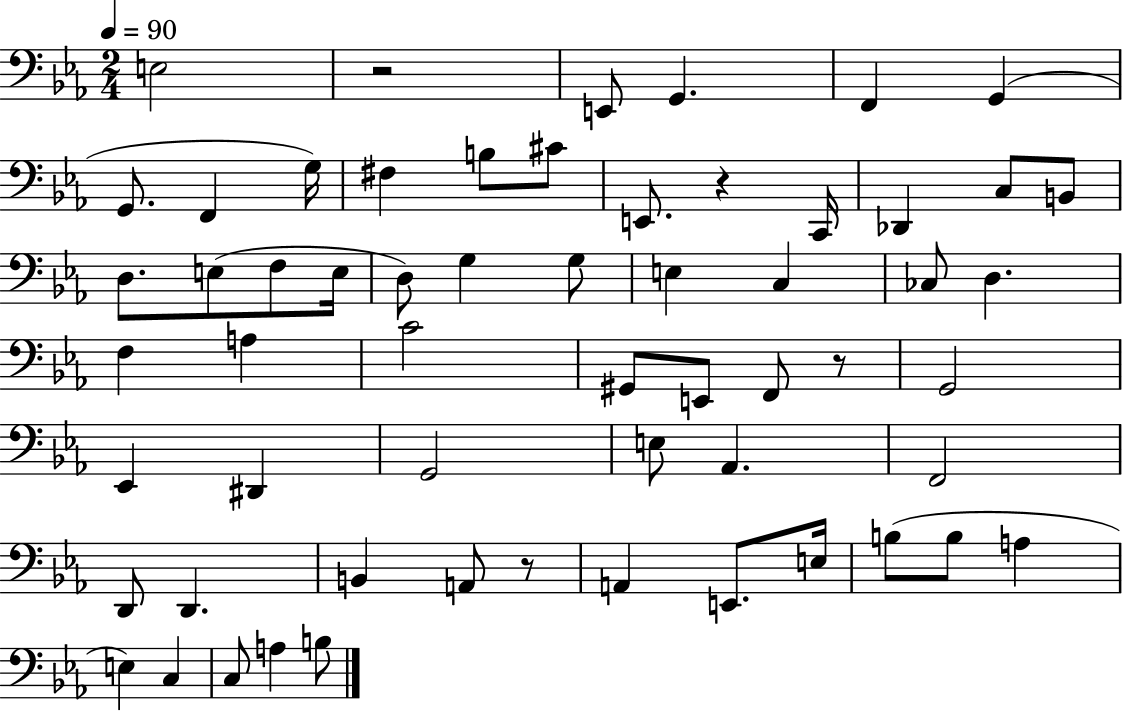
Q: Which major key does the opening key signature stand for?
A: Eb major